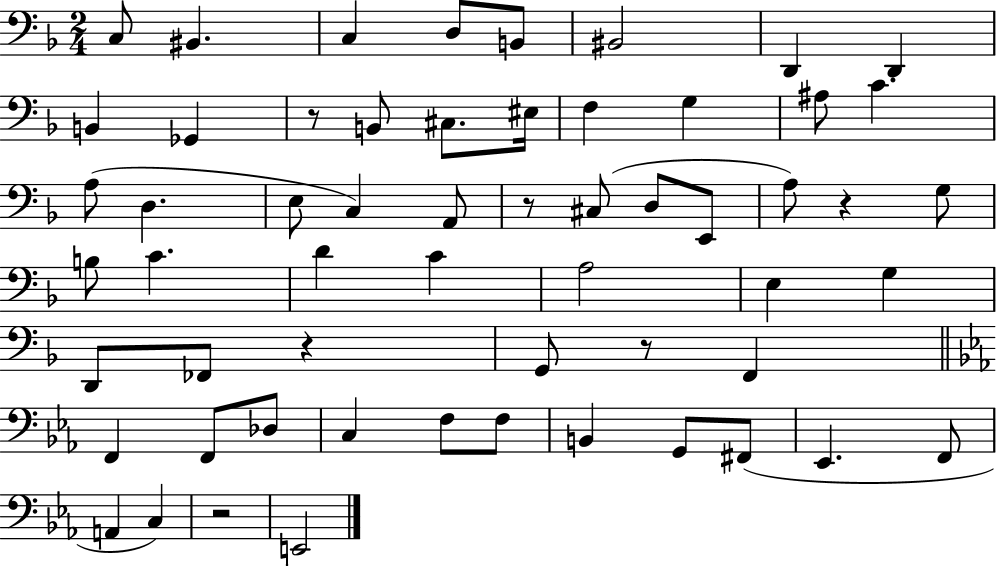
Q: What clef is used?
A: bass